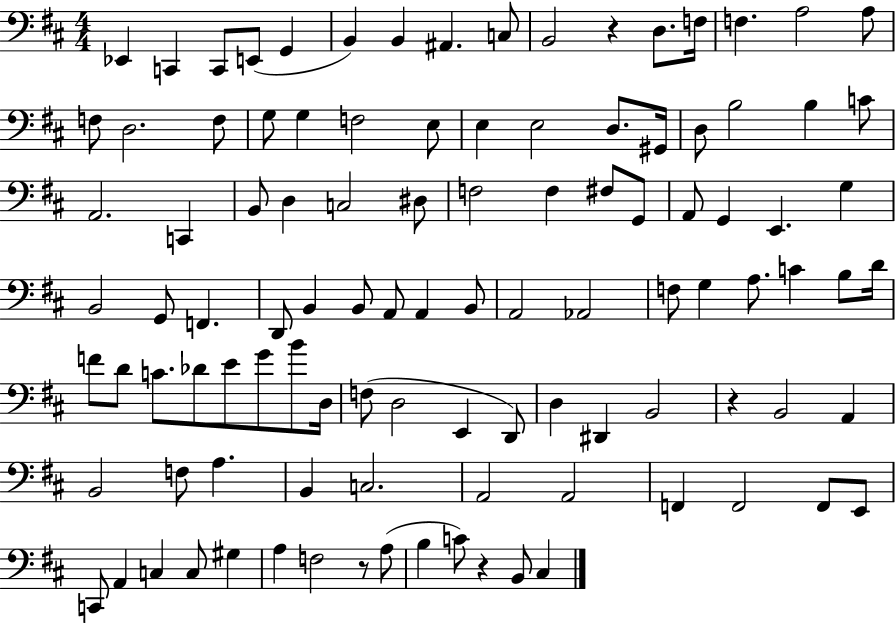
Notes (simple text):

Eb2/q C2/q C2/e E2/e G2/q B2/q B2/q A#2/q. C3/e B2/h R/q D3/e. F3/s F3/q. A3/h A3/e F3/e D3/h. F3/e G3/e G3/q F3/h E3/e E3/q E3/h D3/e. G#2/s D3/e B3/h B3/q C4/e A2/h. C2/q B2/e D3/q C3/h D#3/e F3/h F3/q F#3/e G2/e A2/e G2/q E2/q. G3/q B2/h G2/e F2/q. D2/e B2/q B2/e A2/e A2/q B2/e A2/h Ab2/h F3/e G3/q A3/e. C4/q B3/e D4/s F4/e D4/e C4/e. Db4/e E4/e G4/e B4/e D3/s F3/e D3/h E2/q D2/e D3/q D#2/q B2/h R/q B2/h A2/q B2/h F3/e A3/q. B2/q C3/h. A2/h A2/h F2/q F2/h F2/e E2/e C2/e A2/q C3/q C3/e G#3/q A3/q F3/h R/e A3/e B3/q C4/e R/q B2/e C#3/q